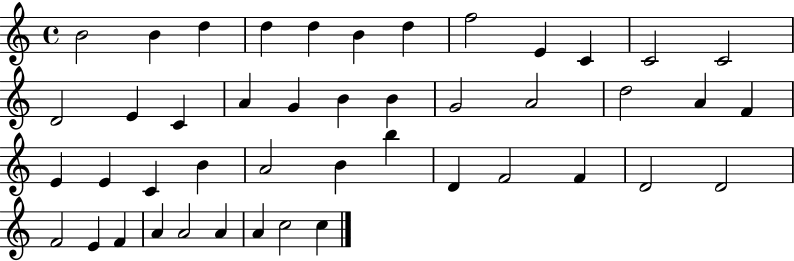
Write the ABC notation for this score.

X:1
T:
M:C
L:1/8
K:C
B4 B2 d2 | d2 d2 B2 d2 | f4 E2 C2 | C4 C4 |
D4 E2 C2 | A2 G2 B2 B2 | G4 A4 | d4 A2 F2 |
E2 E2 C2 B2 | A4 B2 b2 | D2 F4 F2 | D4 D4 |
F4 E2 F2 | A2 A4 A2 | A2 c4 c2 |]